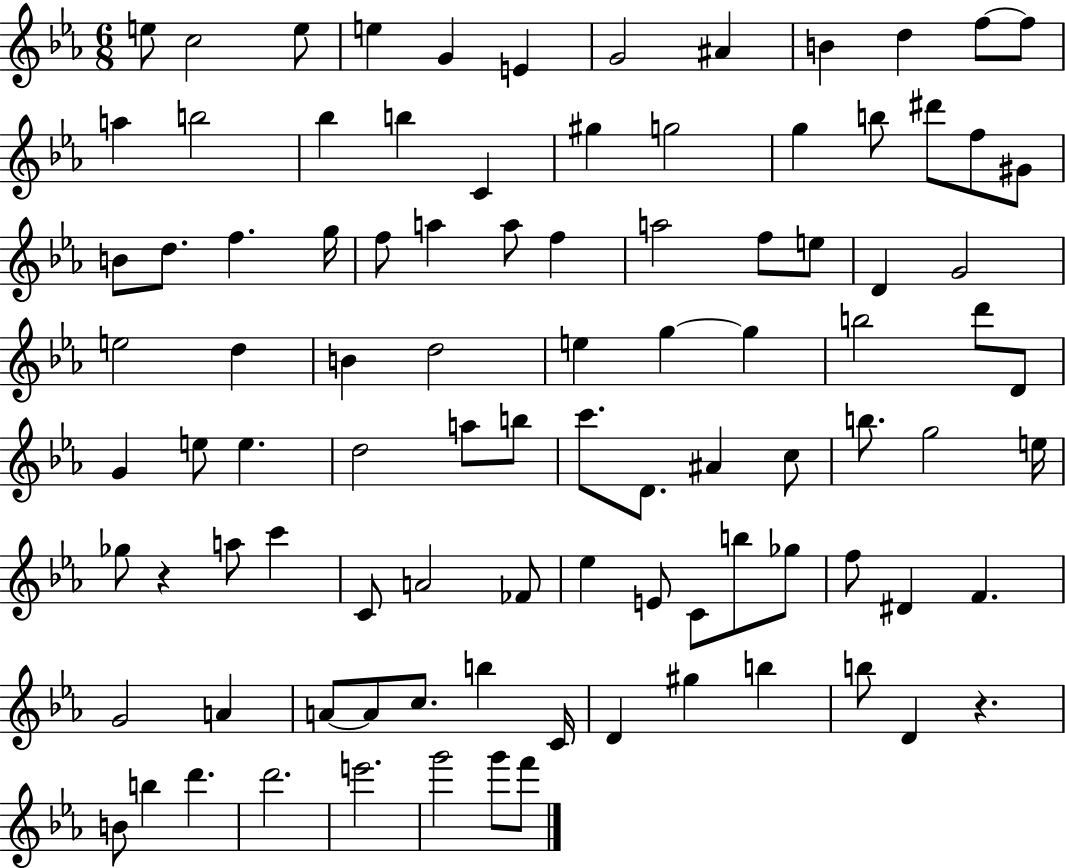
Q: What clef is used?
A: treble